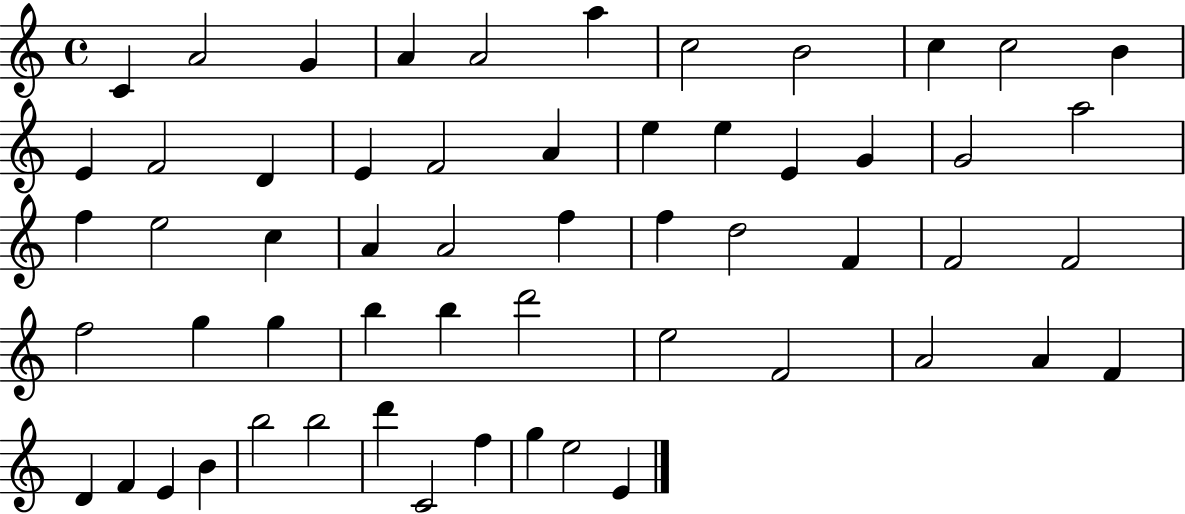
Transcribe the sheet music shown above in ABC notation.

X:1
T:
M:C
L:1/8
K:C
C2 A4 G2 | A2 A4 a2 | c4 B4 | c2 c4 B2 |
E2 F4 D2 | E2 F4 A2 | e2 e2 E2 G2 | G4 a4 |
f2 e4 c2 | A2 A4 f2 | f2 d4 F2 | F4 F4 |
f4 g2 g2 | b2 b2 d'4 | e4 F4 | A4 A2 F2 |
D2 F2 E2 B2 | b4 b4 | d'2 C4 f2 | g2 e4 E2 |]